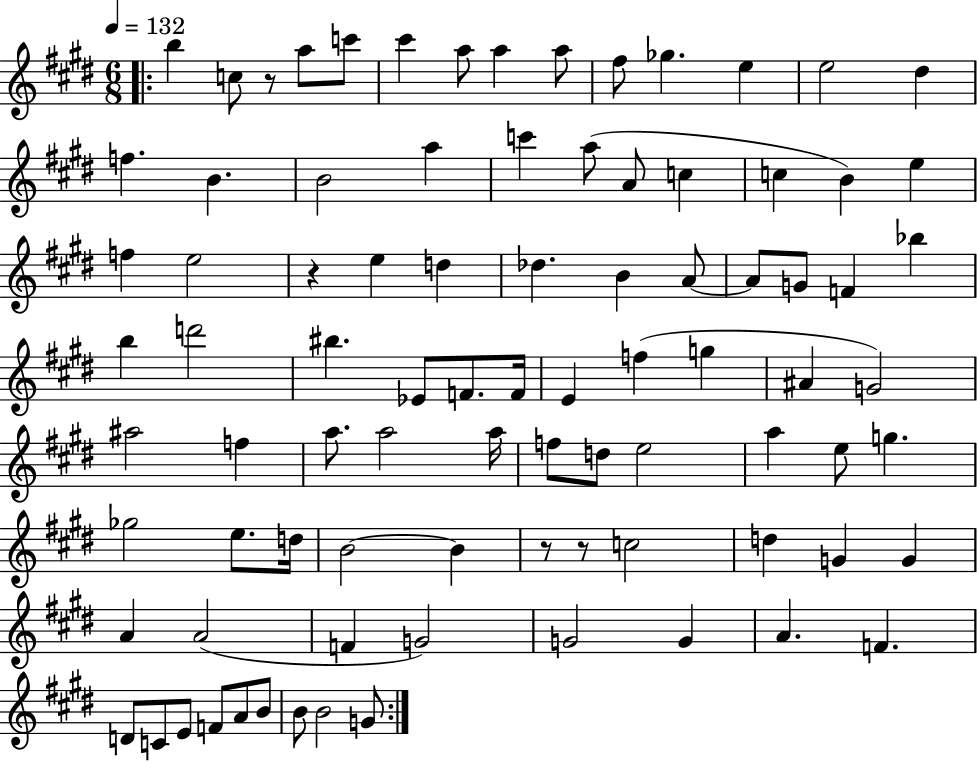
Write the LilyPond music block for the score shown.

{
  \clef treble
  \numericTimeSignature
  \time 6/8
  \key e \major
  \tempo 4 = 132
  \repeat volta 2 { \bar ".|:" b''4 c''8 r8 a''8 c'''8 | cis'''4 a''8 a''4 a''8 | fis''8 ges''4. e''4 | e''2 dis''4 | \break f''4. b'4. | b'2 a''4 | c'''4 a''8( a'8 c''4 | c''4 b'4) e''4 | \break f''4 e''2 | r4 e''4 d''4 | des''4. b'4 a'8~ | a'8 g'8 f'4 bes''4 | \break b''4 d'''2 | bis''4. ees'8 f'8. f'16 | e'4 f''4( g''4 | ais'4 g'2) | \break ais''2 f''4 | a''8. a''2 a''16 | f''8 d''8 e''2 | a''4 e''8 g''4. | \break ges''2 e''8. d''16 | b'2~ b'4 | r8 r8 c''2 | d''4 g'4 g'4 | \break a'4 a'2( | f'4 g'2) | g'2 g'4 | a'4. f'4. | \break d'8 c'8 e'8 f'8 a'8 b'8 | b'8 b'2 g'8 | }
}